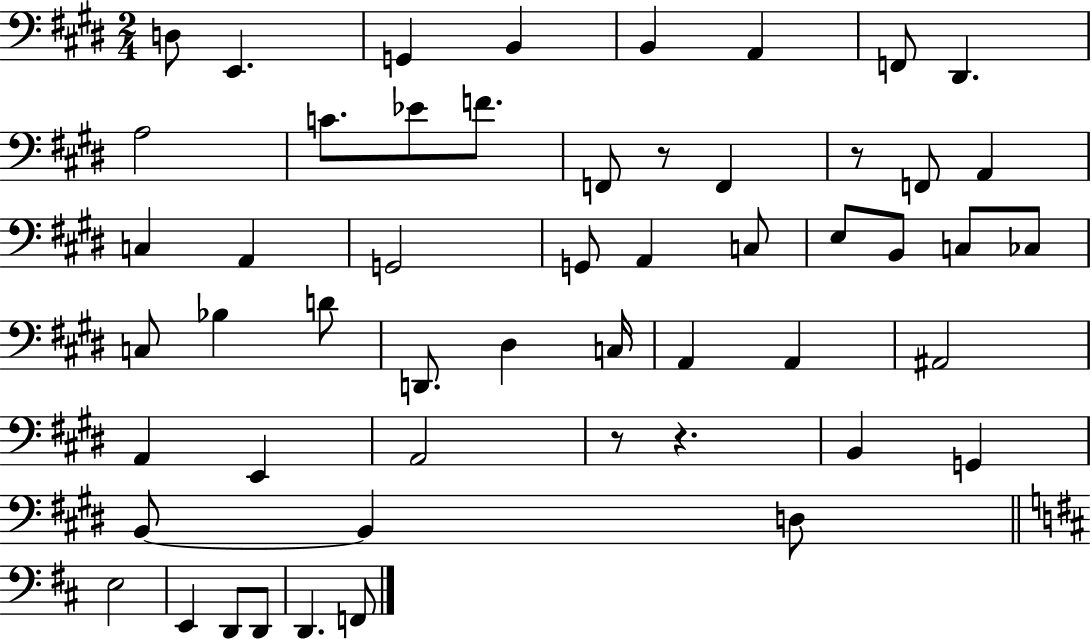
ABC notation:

X:1
T:
M:2/4
L:1/8
K:E clef=bass
=D, E,,3 | =G,,2 B,,2 | B,,2 A,,2 | =F,, D,,3 |
A,4 | =C3/2 _E =F3/2 | =F,, z =F,,2 | z =F,, A,,2 |
=C,2 A,,2 | =G,,4 | =G,, A,,2 =C, | E, B,, =C, _C, |
=C, _B,2 =D | =D,,3/2 ^D,2 =C,/2 | A,,2 A,,2 | ^A,,4 |
A,,2 E,,2 | A,,4 | z z3 | B,,2 =G,,2 |
B,,- B,,2 =D, ||
K:D clef=bass
E,4 | E,,2 D,, D,, | D,,3 =F,, |]